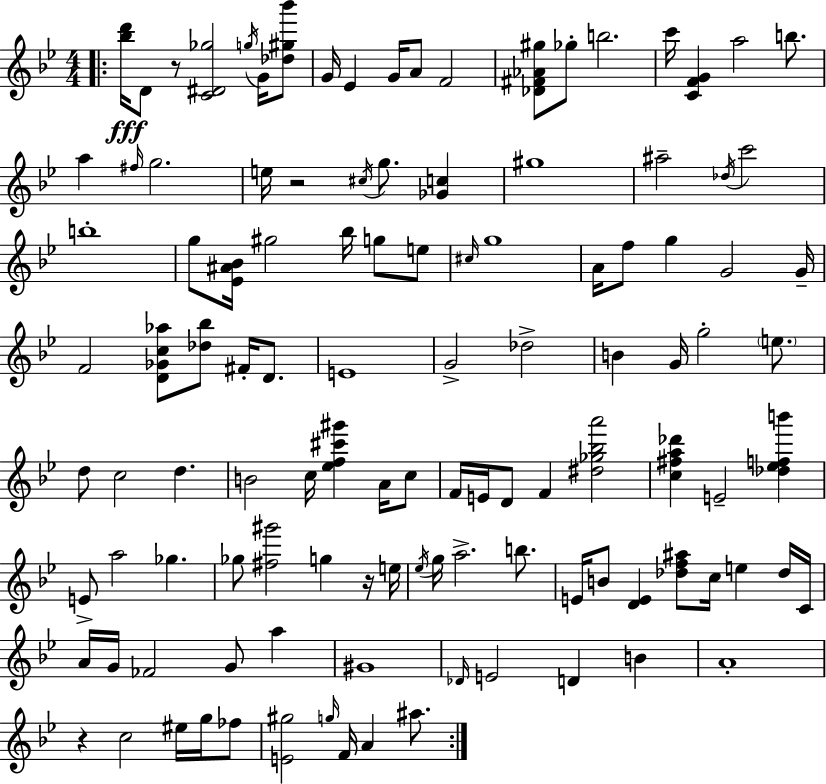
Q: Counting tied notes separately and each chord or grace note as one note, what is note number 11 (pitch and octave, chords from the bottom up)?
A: F4